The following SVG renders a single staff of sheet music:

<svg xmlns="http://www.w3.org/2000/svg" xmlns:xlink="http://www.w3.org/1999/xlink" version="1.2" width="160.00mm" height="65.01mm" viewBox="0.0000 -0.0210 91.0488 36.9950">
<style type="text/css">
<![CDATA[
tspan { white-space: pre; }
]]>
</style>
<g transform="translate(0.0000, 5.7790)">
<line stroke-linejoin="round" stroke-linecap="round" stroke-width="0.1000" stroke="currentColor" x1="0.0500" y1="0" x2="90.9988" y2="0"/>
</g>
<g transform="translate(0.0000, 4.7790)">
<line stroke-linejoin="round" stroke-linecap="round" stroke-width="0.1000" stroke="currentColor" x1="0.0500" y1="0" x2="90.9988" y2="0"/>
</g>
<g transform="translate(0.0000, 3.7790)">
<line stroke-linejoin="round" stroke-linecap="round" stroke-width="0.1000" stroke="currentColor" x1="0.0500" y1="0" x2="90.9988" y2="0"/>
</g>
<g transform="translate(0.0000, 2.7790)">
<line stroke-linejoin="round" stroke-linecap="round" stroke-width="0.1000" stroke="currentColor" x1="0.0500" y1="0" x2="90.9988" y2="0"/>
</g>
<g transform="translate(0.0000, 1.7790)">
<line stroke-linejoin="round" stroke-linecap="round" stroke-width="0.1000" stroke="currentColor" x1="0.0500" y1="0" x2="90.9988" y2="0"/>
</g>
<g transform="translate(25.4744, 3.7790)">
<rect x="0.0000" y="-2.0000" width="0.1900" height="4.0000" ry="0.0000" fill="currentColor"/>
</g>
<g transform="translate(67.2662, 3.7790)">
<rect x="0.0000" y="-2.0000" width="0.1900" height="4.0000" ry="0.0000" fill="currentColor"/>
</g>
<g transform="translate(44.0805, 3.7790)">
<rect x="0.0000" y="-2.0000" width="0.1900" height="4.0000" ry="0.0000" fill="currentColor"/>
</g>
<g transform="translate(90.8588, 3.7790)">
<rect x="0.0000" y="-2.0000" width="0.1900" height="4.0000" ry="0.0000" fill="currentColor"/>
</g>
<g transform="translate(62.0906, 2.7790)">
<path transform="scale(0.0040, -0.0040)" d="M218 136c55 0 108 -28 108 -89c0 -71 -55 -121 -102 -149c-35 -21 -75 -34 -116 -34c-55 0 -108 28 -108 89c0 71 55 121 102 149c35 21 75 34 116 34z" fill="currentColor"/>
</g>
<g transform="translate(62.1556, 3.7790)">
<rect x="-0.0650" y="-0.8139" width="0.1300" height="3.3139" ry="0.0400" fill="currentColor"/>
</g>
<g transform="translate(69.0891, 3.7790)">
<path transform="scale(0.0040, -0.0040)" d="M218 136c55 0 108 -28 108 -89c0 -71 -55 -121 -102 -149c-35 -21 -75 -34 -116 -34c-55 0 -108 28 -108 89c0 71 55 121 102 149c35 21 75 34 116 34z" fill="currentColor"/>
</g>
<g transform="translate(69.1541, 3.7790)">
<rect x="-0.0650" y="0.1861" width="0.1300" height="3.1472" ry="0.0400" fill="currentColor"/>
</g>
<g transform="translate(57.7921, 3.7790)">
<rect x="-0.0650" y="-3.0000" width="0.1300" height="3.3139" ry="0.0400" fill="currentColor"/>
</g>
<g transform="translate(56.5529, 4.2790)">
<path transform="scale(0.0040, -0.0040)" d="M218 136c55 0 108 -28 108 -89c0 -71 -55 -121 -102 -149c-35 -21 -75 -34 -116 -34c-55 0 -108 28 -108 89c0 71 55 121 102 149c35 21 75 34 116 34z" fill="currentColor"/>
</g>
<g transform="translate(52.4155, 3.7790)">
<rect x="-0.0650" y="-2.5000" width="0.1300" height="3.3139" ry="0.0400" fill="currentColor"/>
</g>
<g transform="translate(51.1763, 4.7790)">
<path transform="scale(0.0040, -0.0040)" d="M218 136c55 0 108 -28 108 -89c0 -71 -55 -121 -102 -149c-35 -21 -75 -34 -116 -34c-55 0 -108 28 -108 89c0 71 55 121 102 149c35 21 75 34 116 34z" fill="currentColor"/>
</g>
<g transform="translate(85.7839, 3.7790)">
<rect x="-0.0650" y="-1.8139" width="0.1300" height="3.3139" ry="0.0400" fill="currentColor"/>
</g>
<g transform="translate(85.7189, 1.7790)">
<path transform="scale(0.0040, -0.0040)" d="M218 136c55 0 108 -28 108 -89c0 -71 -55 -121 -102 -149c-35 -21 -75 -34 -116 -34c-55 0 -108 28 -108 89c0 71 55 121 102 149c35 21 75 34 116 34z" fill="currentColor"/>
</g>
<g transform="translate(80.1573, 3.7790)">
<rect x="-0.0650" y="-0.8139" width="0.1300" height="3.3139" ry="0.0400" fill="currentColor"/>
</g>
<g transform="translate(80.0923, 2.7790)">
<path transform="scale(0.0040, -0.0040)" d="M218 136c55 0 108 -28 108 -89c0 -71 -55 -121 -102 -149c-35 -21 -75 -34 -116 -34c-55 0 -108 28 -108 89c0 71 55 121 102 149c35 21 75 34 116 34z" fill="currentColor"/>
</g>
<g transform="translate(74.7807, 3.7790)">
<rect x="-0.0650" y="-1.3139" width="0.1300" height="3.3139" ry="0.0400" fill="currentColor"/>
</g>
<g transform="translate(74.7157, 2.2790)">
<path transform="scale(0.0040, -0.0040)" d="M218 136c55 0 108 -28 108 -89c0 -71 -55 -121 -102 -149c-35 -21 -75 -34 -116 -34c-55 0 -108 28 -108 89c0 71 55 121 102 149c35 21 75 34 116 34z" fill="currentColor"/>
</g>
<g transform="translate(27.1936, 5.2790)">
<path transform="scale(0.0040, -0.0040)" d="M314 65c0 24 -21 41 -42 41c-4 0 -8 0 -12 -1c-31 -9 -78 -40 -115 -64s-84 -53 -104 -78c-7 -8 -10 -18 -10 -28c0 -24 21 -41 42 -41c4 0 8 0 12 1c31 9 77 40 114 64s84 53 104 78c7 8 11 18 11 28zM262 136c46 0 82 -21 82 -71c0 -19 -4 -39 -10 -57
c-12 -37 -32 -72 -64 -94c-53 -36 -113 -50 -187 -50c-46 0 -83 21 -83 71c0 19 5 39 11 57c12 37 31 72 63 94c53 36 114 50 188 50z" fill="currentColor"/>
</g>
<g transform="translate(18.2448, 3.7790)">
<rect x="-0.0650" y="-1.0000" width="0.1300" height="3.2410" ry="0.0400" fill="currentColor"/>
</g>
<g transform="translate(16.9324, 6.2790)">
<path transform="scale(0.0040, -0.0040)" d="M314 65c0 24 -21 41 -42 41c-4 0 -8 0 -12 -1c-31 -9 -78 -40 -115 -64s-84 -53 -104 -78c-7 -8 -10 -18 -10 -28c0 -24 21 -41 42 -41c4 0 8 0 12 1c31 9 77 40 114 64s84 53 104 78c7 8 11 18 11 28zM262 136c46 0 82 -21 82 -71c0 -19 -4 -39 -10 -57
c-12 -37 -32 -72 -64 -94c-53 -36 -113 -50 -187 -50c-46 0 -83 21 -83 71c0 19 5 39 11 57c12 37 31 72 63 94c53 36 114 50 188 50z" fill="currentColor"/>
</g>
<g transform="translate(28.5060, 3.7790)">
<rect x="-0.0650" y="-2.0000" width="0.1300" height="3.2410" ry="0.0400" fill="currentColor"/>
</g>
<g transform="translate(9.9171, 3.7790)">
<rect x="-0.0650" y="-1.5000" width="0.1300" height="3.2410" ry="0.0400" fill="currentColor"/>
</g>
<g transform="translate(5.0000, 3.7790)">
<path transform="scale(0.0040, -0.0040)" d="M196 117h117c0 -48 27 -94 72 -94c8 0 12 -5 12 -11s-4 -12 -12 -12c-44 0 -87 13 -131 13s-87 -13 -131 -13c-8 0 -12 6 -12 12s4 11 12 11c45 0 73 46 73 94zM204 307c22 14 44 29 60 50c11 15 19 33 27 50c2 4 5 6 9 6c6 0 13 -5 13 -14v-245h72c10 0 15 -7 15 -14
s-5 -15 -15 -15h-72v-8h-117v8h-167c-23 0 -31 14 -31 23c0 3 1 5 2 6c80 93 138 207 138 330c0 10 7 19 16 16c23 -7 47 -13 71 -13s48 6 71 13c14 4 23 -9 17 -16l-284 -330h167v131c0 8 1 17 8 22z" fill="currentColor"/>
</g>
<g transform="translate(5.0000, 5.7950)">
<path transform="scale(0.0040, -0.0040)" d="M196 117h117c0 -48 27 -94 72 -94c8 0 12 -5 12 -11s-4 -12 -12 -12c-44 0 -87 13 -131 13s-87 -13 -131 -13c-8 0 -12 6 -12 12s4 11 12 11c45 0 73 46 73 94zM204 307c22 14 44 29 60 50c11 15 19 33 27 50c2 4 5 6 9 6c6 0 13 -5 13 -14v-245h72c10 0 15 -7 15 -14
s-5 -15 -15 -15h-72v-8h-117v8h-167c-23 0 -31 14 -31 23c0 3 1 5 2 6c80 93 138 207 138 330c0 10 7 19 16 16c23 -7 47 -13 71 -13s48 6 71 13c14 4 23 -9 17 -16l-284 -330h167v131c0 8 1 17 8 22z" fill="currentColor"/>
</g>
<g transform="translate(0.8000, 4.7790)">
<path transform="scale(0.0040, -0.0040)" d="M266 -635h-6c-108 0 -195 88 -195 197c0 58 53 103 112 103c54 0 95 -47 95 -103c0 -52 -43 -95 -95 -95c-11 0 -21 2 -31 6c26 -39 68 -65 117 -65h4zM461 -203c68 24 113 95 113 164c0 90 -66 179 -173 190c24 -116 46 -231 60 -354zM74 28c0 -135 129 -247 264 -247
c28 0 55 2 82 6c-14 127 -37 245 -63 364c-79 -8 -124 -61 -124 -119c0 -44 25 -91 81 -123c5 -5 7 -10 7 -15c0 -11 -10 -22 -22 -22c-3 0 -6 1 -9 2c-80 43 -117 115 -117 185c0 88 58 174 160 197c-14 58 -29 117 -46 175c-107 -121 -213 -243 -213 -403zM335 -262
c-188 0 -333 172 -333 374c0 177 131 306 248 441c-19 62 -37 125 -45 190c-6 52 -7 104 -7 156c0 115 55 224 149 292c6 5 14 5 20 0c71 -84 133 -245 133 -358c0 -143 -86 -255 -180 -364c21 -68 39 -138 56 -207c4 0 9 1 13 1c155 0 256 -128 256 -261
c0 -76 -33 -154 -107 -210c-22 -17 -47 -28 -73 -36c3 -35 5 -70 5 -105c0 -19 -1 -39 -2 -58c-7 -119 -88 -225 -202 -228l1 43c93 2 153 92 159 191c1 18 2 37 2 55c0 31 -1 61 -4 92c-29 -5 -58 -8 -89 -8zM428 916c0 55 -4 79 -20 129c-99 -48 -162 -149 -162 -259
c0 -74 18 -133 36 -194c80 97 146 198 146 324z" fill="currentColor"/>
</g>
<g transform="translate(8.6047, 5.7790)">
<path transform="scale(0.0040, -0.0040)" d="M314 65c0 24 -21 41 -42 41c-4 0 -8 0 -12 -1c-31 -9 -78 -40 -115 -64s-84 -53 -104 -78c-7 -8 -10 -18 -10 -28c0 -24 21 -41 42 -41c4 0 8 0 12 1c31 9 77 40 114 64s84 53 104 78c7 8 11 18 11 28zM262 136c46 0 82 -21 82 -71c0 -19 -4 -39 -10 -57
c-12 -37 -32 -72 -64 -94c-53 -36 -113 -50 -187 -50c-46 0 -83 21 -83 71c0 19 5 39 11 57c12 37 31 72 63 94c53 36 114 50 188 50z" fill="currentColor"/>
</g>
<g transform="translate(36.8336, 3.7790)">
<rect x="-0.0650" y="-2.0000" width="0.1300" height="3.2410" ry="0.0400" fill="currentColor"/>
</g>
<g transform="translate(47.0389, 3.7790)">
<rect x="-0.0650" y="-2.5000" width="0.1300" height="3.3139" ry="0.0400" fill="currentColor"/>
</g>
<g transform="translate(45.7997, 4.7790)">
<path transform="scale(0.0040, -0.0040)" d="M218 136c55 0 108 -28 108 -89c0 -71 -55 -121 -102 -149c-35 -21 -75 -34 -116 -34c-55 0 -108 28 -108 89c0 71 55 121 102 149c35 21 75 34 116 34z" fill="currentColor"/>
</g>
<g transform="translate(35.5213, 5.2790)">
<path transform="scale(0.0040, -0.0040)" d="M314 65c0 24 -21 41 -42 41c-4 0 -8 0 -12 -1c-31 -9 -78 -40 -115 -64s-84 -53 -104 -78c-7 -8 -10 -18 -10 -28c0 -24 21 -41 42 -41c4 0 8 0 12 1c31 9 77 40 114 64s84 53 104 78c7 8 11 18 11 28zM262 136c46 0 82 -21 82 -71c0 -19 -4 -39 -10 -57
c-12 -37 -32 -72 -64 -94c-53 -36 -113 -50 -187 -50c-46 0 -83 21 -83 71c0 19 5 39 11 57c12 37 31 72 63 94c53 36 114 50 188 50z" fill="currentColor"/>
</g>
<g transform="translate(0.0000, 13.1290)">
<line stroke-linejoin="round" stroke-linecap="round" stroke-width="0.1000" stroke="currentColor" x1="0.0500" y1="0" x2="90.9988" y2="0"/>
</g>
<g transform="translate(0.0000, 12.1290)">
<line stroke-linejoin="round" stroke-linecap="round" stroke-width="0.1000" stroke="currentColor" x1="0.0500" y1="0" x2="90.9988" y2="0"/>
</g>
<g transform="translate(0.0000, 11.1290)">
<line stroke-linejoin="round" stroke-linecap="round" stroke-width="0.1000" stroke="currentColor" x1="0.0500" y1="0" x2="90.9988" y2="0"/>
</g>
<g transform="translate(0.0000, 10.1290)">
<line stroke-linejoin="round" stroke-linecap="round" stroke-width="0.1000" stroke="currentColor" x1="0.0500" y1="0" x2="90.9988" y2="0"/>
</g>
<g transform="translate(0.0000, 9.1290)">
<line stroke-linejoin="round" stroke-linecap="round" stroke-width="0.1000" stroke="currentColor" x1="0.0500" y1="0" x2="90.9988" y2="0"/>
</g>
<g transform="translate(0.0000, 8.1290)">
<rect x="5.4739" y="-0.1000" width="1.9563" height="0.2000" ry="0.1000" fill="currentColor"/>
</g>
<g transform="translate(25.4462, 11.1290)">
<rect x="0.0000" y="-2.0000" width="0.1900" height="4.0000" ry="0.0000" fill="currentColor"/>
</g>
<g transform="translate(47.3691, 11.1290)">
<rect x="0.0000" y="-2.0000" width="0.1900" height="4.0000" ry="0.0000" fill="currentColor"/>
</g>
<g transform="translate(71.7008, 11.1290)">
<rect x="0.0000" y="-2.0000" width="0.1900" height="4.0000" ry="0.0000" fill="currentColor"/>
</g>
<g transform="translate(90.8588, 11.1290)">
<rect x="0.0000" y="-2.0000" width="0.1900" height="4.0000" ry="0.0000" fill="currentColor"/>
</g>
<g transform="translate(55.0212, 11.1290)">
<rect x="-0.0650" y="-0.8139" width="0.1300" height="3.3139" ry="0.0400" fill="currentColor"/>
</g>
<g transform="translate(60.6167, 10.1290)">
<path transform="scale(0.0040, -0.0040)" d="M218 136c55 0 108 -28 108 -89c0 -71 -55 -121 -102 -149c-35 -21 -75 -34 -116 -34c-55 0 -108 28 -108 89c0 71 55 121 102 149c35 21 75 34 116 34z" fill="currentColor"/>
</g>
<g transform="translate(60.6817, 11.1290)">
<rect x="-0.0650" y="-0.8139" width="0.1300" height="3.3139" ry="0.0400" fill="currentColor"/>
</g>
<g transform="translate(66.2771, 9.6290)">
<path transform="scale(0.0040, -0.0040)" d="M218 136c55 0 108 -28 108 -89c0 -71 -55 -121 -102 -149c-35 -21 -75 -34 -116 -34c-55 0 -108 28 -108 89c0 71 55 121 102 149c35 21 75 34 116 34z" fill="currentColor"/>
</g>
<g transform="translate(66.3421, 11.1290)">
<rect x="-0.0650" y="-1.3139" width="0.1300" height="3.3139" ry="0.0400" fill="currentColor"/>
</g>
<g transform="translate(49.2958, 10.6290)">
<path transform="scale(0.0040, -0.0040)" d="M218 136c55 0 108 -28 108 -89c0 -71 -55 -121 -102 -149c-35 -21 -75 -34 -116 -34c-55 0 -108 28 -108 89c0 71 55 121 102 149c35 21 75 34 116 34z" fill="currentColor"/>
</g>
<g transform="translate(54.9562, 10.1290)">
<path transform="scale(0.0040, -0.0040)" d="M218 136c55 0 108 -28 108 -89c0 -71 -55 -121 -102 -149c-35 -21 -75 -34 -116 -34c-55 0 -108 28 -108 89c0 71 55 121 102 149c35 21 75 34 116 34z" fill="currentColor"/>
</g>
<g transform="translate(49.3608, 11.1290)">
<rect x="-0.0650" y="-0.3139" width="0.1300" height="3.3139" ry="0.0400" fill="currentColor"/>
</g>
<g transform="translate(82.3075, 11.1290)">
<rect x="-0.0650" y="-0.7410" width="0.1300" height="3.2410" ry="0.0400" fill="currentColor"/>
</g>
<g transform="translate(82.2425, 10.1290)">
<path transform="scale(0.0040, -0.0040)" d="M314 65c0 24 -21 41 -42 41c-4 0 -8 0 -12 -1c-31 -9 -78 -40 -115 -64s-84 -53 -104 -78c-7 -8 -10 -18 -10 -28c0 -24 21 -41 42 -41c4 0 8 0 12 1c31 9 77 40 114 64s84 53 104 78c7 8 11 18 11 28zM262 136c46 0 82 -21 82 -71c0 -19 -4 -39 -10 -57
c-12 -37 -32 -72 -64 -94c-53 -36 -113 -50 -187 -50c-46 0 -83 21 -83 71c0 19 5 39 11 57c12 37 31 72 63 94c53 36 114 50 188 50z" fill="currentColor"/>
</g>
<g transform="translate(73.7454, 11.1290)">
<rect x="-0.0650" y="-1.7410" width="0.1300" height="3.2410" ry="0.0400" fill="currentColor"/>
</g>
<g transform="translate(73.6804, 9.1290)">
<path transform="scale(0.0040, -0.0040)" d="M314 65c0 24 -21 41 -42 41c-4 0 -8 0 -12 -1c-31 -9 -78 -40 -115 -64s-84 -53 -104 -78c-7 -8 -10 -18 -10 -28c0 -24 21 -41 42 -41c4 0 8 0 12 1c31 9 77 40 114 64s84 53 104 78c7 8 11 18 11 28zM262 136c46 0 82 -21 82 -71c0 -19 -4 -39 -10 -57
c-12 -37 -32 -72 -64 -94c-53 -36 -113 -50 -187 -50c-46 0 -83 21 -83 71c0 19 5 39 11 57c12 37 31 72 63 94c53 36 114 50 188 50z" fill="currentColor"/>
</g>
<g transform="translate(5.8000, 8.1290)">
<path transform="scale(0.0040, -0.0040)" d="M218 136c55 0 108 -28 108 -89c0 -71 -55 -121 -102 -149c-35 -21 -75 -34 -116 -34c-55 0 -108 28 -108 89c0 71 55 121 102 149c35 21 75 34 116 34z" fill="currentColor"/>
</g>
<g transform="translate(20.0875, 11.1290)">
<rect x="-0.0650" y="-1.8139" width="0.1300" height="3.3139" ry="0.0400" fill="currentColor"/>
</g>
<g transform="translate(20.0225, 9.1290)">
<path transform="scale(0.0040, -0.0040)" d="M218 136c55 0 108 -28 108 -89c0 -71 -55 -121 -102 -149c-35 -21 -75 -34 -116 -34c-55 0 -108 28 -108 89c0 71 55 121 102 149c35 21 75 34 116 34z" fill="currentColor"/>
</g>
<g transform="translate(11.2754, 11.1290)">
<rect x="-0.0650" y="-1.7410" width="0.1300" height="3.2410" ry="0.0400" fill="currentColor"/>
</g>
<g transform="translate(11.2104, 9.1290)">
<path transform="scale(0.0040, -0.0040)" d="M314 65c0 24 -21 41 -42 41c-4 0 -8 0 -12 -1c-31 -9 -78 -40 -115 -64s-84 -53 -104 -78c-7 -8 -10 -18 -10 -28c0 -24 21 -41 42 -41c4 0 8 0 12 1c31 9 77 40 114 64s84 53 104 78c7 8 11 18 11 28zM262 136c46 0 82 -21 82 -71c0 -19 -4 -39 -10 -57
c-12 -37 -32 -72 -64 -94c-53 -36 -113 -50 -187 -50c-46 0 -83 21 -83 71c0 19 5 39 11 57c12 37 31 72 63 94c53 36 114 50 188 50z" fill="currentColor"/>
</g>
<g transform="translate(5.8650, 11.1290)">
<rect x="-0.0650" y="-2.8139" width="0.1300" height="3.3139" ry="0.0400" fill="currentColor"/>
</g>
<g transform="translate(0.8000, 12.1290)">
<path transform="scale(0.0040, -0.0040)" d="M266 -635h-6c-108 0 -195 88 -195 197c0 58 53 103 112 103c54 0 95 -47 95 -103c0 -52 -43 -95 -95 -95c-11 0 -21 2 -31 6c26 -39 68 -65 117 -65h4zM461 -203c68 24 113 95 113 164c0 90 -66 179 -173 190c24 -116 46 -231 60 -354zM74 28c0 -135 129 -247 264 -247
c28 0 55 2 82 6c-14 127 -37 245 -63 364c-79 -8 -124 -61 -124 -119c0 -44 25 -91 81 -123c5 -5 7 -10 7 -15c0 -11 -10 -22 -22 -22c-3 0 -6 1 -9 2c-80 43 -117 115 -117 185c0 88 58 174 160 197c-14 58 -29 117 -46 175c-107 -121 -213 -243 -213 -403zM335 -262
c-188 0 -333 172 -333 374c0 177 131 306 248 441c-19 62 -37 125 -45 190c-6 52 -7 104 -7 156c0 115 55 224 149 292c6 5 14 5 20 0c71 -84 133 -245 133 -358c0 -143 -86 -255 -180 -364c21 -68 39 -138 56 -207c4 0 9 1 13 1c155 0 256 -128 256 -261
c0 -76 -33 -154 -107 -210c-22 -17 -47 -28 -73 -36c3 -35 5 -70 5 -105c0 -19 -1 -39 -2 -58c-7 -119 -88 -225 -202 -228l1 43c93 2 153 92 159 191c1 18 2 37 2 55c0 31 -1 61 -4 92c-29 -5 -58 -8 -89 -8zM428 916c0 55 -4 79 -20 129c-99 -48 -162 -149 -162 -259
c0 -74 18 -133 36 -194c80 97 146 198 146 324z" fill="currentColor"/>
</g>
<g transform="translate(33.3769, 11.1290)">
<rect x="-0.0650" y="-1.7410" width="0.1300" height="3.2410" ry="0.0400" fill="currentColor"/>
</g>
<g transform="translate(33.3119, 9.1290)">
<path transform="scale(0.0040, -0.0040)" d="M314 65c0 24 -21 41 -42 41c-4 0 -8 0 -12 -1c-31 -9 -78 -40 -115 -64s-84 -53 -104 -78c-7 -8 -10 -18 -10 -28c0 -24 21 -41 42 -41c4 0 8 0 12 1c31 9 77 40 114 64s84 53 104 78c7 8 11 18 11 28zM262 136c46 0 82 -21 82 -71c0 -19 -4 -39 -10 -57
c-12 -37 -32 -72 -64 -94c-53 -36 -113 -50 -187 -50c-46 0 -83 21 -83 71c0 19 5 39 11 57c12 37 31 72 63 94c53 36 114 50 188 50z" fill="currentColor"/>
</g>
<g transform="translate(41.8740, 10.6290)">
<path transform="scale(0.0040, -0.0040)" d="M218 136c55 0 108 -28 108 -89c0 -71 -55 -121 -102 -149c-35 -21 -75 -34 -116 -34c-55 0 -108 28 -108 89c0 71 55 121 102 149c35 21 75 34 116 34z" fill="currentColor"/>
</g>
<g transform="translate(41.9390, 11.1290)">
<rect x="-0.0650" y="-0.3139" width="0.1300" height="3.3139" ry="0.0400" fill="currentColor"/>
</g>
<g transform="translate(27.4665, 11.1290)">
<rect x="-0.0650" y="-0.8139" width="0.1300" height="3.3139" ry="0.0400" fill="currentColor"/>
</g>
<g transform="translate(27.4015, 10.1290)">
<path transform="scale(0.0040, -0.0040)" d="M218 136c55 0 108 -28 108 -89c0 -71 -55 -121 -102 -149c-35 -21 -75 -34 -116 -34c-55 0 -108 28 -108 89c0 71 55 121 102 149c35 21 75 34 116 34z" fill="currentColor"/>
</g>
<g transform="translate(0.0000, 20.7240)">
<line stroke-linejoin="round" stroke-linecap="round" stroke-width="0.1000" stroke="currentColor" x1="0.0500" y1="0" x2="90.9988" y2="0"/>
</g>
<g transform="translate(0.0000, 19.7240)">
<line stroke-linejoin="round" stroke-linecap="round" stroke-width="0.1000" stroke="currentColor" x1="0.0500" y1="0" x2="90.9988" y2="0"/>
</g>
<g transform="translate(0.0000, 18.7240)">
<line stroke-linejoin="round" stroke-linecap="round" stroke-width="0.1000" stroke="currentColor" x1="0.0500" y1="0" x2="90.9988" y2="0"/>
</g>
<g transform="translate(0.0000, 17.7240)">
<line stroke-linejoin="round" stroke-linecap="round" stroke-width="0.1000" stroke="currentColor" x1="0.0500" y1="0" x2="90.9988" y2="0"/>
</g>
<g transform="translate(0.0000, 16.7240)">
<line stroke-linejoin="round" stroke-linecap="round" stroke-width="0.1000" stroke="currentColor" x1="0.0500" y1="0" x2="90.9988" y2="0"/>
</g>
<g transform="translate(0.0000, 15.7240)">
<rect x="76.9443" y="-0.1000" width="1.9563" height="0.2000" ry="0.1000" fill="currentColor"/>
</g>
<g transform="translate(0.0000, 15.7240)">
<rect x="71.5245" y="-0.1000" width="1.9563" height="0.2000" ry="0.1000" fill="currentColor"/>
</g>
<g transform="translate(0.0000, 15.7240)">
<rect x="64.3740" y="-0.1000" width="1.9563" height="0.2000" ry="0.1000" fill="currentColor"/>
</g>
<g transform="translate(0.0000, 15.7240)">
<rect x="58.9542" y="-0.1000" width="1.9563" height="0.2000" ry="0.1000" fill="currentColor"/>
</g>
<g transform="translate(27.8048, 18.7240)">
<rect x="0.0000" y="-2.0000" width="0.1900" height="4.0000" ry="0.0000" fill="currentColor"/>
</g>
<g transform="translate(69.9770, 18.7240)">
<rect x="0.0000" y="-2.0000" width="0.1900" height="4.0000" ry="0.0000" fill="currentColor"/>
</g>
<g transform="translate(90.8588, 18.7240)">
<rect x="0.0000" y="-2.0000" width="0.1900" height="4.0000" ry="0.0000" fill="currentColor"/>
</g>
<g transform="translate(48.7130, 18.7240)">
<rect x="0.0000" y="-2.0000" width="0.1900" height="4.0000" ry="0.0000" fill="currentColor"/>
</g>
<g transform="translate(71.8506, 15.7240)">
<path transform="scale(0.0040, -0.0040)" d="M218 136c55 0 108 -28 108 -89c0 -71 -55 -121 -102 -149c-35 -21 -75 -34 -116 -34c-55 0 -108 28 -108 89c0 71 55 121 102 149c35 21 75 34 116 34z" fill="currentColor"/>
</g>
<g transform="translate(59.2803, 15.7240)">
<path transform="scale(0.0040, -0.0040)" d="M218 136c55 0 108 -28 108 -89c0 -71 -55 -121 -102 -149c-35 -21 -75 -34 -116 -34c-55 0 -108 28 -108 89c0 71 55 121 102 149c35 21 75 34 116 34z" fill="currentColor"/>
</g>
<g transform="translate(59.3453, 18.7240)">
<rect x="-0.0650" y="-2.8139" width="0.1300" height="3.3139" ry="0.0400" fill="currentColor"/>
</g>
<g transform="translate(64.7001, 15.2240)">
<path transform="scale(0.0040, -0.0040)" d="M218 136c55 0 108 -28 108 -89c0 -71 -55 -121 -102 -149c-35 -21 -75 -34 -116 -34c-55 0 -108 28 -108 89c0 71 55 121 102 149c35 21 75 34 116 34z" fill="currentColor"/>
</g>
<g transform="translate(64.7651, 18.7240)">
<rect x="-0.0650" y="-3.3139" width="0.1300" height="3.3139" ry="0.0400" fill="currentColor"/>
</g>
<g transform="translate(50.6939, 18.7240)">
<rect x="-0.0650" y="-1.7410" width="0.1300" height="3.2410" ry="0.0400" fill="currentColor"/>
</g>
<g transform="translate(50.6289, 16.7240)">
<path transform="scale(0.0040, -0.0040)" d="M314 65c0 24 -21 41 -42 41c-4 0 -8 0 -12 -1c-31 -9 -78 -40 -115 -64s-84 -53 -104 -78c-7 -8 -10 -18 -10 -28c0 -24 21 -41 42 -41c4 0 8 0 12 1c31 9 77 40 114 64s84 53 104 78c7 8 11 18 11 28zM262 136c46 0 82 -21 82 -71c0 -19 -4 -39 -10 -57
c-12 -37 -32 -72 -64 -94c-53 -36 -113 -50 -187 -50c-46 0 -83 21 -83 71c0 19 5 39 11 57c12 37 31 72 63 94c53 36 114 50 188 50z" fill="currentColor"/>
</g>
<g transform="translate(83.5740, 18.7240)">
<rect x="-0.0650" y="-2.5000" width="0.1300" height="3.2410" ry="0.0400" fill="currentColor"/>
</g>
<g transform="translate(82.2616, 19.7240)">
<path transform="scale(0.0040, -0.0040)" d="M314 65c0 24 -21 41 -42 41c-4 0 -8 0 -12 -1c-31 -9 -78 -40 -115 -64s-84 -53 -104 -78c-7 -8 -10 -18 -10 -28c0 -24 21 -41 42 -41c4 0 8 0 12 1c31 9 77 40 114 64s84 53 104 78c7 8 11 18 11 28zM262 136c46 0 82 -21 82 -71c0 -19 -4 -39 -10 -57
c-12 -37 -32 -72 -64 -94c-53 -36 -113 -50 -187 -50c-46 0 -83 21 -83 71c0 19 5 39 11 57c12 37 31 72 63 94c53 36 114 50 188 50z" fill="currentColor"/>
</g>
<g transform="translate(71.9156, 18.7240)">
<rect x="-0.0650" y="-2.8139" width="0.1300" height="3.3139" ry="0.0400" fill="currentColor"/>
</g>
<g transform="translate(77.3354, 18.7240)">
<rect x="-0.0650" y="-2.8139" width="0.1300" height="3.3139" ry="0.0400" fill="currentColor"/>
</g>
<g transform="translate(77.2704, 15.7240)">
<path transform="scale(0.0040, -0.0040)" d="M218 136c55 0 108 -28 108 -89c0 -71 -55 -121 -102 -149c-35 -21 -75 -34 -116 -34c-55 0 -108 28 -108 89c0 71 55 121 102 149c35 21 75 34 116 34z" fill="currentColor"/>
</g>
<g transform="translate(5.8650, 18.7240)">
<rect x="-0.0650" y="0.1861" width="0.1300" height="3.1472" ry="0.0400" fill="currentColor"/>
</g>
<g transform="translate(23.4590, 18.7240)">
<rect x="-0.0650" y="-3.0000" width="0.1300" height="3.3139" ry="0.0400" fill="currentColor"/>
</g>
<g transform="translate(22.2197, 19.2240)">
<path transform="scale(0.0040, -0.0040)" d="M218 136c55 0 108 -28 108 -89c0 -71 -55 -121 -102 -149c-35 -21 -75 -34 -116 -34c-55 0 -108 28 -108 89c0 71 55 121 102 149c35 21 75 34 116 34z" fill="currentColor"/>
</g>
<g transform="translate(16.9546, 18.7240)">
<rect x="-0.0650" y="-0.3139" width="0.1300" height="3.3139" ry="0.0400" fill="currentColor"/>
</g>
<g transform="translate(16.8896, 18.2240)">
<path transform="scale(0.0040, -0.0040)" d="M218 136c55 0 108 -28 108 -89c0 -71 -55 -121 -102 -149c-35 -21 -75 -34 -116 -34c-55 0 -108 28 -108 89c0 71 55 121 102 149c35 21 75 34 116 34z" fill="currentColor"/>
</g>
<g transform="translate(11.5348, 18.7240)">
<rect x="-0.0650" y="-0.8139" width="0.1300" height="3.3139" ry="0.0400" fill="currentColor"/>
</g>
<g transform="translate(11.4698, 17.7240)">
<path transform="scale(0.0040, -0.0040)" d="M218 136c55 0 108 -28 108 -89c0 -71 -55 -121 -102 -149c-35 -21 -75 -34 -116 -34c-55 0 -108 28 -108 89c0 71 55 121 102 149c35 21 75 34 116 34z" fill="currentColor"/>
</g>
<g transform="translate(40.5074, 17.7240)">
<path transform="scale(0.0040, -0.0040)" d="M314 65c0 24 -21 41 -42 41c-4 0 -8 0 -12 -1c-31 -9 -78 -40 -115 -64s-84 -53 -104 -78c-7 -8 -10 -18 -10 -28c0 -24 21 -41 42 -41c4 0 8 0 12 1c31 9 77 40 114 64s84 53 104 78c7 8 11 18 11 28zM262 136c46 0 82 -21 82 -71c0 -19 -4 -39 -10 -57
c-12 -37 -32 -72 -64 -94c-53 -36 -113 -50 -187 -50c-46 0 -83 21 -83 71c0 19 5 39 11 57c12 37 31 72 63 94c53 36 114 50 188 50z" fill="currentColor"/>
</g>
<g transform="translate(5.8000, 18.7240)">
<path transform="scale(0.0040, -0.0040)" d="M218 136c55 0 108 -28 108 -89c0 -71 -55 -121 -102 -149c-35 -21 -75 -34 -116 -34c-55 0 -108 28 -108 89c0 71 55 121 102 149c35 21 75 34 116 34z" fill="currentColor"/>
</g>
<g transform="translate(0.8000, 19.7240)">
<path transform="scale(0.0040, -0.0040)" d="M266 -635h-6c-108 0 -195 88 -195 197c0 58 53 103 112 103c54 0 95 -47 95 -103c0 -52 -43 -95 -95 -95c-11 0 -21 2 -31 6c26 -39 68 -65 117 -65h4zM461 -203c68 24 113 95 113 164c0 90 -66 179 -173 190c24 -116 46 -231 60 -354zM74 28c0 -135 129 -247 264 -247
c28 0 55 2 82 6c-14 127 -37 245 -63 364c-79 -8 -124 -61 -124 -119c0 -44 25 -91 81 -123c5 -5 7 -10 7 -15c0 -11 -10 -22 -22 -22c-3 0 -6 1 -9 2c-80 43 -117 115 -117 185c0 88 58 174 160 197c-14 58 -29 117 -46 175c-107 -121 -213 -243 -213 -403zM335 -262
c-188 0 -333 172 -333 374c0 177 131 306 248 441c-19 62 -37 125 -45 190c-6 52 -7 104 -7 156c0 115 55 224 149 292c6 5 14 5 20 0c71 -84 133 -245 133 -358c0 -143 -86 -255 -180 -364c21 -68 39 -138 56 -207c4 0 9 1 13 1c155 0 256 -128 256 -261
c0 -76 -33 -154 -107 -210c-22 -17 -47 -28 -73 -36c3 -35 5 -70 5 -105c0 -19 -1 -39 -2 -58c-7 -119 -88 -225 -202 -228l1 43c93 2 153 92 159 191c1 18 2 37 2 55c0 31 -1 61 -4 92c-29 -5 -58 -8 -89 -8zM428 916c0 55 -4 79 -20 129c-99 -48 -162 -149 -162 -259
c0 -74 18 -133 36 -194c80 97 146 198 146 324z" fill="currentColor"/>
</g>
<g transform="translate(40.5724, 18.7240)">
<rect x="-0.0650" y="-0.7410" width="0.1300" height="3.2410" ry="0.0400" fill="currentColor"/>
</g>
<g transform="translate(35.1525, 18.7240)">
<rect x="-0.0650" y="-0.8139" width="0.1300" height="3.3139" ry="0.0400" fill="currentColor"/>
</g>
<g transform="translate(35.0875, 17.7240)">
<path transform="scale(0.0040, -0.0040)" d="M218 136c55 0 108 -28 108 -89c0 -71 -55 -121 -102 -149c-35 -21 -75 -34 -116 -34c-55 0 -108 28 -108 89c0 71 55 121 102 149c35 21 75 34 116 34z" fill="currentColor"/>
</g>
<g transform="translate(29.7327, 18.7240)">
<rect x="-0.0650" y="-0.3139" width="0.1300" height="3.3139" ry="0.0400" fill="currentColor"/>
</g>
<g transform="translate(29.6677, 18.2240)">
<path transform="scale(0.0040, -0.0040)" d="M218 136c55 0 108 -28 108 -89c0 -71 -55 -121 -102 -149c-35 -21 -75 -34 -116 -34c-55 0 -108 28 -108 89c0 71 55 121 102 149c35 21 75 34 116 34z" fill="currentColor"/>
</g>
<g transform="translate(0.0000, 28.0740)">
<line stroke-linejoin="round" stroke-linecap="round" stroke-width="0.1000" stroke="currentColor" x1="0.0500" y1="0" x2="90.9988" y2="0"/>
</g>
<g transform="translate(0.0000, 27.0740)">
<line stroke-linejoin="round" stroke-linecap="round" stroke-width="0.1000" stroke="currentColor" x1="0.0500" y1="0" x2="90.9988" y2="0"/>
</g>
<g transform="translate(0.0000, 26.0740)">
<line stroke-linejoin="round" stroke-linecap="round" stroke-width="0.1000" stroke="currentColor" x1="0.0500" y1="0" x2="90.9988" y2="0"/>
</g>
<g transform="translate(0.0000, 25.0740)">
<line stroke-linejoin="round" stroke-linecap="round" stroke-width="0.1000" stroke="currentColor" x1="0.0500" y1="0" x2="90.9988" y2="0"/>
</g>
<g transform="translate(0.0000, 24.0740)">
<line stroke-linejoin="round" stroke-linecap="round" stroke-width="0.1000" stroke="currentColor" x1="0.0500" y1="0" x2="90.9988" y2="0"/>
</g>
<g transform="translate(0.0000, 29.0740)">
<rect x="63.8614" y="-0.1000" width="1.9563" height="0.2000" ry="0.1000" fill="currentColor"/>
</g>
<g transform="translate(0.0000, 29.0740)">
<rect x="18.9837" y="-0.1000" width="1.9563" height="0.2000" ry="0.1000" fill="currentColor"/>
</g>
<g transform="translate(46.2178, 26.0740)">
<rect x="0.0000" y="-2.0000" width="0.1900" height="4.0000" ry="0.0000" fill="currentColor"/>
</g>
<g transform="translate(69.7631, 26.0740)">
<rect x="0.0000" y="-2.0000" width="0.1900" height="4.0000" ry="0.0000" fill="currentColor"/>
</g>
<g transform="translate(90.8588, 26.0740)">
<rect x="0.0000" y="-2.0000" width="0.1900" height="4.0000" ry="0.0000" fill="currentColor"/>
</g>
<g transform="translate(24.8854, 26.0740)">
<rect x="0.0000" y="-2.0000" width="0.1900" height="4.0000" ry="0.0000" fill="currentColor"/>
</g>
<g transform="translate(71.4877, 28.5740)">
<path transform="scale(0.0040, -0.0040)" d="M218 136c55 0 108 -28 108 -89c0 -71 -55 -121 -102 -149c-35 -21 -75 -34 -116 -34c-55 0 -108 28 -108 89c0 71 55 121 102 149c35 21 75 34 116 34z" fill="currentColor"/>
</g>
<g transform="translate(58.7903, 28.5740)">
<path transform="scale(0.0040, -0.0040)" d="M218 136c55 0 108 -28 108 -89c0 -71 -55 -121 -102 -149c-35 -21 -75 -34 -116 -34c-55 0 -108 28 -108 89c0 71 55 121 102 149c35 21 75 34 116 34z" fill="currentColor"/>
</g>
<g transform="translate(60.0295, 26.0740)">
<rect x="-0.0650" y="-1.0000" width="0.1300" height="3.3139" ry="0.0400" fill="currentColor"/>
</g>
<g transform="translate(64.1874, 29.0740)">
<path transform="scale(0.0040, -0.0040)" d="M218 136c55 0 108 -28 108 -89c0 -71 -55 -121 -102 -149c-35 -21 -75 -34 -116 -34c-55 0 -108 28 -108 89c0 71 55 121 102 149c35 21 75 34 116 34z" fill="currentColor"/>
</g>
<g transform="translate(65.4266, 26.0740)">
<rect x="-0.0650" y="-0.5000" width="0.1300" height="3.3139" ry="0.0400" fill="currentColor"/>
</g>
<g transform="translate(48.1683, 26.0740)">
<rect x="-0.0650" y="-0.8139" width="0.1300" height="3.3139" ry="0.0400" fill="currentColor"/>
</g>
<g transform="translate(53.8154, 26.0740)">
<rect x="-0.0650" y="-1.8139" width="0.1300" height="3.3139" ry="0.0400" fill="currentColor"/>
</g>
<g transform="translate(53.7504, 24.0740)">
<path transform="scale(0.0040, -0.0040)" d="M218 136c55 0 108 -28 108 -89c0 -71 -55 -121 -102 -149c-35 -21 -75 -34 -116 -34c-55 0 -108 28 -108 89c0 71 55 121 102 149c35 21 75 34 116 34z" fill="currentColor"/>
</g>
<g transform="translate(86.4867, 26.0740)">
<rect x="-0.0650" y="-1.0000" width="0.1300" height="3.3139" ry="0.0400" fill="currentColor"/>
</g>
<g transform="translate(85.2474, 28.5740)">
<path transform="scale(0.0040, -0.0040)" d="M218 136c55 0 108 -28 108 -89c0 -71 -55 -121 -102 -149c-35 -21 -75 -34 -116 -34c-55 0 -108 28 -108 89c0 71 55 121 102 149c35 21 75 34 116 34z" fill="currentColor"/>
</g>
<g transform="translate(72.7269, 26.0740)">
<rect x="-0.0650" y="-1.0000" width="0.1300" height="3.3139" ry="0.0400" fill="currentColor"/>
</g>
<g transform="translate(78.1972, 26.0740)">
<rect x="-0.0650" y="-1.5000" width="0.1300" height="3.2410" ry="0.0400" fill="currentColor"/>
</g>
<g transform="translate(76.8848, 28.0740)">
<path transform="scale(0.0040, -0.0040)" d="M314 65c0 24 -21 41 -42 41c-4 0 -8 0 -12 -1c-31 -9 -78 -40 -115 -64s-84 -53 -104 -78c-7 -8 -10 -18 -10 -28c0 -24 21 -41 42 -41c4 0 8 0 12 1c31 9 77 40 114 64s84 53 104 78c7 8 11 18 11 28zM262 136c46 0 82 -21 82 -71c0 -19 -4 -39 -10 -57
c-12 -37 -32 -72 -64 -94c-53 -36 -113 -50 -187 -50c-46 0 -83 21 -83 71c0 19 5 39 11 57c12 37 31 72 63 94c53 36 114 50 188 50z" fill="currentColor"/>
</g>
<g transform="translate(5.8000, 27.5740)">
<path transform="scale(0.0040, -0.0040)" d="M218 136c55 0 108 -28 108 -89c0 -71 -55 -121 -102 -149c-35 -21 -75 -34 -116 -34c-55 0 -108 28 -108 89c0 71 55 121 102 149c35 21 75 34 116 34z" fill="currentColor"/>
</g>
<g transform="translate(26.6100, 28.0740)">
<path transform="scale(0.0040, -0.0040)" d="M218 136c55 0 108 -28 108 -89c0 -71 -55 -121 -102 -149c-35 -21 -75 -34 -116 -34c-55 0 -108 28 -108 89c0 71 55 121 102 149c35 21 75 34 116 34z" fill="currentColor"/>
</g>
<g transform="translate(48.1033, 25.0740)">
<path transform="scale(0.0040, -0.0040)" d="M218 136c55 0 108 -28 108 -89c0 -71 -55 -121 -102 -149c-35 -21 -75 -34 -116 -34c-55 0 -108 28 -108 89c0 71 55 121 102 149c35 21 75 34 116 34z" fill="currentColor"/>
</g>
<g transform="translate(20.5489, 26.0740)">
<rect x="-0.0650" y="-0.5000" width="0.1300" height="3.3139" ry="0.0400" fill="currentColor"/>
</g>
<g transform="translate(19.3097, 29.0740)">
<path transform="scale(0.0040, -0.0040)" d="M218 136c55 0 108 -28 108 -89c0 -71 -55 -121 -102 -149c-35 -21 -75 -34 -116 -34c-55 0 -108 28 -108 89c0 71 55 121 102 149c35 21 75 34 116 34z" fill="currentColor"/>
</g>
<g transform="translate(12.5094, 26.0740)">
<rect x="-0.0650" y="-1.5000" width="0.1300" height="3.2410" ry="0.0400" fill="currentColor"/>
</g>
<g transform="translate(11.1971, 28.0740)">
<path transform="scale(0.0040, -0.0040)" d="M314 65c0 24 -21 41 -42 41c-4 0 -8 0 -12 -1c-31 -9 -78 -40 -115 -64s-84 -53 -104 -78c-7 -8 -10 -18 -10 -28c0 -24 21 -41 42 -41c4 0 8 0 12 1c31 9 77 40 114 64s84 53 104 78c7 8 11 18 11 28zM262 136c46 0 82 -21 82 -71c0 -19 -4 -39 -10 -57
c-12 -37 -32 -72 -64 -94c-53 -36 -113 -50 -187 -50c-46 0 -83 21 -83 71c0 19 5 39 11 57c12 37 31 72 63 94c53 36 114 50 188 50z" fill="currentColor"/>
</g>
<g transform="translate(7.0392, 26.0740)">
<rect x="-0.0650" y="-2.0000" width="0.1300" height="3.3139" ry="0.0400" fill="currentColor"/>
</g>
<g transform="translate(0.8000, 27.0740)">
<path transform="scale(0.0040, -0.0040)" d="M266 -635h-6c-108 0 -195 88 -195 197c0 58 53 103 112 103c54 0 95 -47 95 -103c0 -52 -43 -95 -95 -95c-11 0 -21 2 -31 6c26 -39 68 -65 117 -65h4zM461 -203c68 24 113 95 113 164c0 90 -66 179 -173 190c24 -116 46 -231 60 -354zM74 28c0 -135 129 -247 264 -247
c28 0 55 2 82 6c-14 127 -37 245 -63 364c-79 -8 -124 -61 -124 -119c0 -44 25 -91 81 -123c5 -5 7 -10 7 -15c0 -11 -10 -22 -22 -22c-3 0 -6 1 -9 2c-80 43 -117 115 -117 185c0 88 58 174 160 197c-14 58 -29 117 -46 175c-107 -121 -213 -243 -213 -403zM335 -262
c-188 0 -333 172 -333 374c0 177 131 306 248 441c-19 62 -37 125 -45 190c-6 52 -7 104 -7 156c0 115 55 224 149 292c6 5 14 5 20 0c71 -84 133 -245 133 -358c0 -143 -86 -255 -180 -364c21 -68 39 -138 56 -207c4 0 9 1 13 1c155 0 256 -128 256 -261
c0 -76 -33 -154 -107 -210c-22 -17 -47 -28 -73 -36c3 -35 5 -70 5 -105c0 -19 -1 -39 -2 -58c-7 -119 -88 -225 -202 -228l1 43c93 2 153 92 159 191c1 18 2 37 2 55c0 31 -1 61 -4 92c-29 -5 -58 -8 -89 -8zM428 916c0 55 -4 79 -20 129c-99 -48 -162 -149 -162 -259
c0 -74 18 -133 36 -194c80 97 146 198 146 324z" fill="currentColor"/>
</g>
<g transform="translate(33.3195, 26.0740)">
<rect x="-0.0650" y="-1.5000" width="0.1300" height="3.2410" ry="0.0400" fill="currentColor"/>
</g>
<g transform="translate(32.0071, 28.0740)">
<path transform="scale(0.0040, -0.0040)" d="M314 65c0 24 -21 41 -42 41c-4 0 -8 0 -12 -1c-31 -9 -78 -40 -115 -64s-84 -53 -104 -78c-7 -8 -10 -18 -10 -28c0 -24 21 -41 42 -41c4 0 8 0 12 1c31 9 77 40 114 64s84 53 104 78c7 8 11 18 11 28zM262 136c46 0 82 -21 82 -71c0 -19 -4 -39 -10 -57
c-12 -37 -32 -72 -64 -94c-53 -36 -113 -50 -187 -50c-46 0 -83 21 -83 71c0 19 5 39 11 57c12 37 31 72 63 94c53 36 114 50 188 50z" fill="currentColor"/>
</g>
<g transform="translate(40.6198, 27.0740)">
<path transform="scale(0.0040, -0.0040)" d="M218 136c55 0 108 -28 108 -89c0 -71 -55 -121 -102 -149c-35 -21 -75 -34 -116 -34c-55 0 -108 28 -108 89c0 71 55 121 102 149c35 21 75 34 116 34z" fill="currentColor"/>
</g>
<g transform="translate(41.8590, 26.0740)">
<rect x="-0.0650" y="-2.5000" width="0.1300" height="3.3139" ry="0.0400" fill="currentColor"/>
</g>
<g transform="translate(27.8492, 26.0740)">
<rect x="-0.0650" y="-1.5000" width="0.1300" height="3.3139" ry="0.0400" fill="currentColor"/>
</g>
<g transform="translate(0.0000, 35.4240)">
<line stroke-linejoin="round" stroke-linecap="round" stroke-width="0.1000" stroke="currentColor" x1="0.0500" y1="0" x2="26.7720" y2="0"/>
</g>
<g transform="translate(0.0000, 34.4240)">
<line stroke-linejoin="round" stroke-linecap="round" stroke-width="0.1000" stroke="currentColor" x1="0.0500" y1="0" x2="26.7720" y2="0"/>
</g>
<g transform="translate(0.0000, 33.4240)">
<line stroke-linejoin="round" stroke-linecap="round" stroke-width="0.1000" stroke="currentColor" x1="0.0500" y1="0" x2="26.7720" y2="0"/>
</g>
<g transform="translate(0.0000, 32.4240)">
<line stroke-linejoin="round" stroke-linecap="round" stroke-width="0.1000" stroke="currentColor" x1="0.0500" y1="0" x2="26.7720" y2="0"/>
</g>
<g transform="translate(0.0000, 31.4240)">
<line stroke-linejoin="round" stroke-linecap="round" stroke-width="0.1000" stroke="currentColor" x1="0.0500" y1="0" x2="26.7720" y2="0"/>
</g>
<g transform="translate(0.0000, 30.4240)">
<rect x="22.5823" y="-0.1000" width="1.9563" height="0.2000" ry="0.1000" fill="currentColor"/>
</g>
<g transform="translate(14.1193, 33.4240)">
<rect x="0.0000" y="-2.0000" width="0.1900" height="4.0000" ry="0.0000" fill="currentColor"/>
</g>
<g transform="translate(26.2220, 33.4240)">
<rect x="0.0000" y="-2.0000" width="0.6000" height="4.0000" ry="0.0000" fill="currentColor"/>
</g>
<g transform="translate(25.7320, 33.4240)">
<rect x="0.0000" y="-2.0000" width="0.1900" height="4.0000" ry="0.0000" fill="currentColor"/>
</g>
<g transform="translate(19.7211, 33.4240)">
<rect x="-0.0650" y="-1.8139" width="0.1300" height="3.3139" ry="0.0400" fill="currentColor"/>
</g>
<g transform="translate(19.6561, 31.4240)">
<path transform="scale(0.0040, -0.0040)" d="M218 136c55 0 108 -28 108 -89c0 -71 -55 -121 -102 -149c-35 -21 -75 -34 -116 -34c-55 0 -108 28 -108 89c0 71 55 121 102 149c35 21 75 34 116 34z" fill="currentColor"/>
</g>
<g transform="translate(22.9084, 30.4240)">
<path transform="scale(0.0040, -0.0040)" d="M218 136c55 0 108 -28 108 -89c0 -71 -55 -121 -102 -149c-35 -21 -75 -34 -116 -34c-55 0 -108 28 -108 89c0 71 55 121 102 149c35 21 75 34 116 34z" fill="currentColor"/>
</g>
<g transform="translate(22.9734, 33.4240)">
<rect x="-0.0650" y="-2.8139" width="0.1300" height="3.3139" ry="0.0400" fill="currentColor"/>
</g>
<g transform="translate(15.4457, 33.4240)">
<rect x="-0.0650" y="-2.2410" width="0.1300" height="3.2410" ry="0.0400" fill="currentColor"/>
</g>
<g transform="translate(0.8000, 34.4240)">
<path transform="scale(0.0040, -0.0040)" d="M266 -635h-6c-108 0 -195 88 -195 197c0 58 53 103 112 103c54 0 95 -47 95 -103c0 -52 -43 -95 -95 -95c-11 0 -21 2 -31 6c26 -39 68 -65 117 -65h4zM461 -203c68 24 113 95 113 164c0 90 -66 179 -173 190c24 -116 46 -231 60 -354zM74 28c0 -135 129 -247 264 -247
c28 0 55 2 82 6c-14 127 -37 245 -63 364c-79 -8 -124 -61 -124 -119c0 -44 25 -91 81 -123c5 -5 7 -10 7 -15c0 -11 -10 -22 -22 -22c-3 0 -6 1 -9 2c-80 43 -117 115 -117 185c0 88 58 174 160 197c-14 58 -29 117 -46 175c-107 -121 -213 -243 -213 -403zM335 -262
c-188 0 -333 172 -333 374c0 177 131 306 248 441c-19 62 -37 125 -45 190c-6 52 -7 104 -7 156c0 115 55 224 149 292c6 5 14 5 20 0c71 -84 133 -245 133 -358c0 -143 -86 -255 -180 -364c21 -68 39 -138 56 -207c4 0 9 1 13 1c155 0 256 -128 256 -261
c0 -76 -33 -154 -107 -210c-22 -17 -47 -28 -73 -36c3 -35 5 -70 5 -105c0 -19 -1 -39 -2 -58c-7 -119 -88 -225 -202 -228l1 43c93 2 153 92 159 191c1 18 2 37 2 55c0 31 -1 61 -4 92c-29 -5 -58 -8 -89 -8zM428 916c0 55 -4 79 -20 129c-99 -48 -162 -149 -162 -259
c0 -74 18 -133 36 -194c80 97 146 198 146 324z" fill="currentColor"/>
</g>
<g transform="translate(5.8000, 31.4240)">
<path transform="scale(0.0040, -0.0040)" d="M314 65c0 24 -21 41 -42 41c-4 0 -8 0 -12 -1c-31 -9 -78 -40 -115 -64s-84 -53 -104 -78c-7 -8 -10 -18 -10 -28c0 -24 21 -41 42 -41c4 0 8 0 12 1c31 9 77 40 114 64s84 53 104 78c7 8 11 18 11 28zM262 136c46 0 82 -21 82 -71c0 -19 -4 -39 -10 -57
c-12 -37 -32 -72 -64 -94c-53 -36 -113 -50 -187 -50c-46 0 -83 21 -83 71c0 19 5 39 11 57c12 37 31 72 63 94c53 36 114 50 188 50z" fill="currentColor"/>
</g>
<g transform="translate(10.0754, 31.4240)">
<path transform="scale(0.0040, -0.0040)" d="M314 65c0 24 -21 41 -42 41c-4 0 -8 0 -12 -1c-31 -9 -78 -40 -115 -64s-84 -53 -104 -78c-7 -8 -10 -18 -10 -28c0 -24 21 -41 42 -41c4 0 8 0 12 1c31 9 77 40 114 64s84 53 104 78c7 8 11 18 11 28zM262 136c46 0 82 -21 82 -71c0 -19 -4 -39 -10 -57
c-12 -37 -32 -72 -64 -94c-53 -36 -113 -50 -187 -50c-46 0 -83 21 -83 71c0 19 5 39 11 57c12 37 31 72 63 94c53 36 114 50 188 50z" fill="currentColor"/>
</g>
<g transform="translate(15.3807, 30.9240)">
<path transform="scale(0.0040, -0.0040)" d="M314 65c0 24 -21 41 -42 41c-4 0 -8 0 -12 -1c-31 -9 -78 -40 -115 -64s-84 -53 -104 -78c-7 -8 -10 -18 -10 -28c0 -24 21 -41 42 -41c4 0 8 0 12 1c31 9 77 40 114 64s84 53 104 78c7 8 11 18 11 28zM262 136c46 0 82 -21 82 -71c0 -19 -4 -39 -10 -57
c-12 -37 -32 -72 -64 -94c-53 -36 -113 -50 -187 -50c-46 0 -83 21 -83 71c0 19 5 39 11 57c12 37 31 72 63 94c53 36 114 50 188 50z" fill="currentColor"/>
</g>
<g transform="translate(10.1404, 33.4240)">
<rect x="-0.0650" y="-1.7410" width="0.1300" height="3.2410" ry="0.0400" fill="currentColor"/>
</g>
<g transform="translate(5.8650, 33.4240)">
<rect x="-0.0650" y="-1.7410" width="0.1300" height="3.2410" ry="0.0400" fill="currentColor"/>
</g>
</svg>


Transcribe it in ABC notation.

X:1
T:
M:4/4
L:1/8
K:C
E4 D4 | F4 F4 | G2 G2 A2 d2 | B2 e2 d2 f2 |
a2 f4 f2 | d2 f4 c2 | c2 d2 d2 e2 | f4 d4 |
B2 d2 c2 A2 | c2 d2 d4 | f4 a2 b2 | a2 a2 G4 |
F2 E4 C2 | E2 E4 G2 | d2 f2 D2 C2 | D2 E4 D2 |
f4 f4 | g4 f2 a2 |]